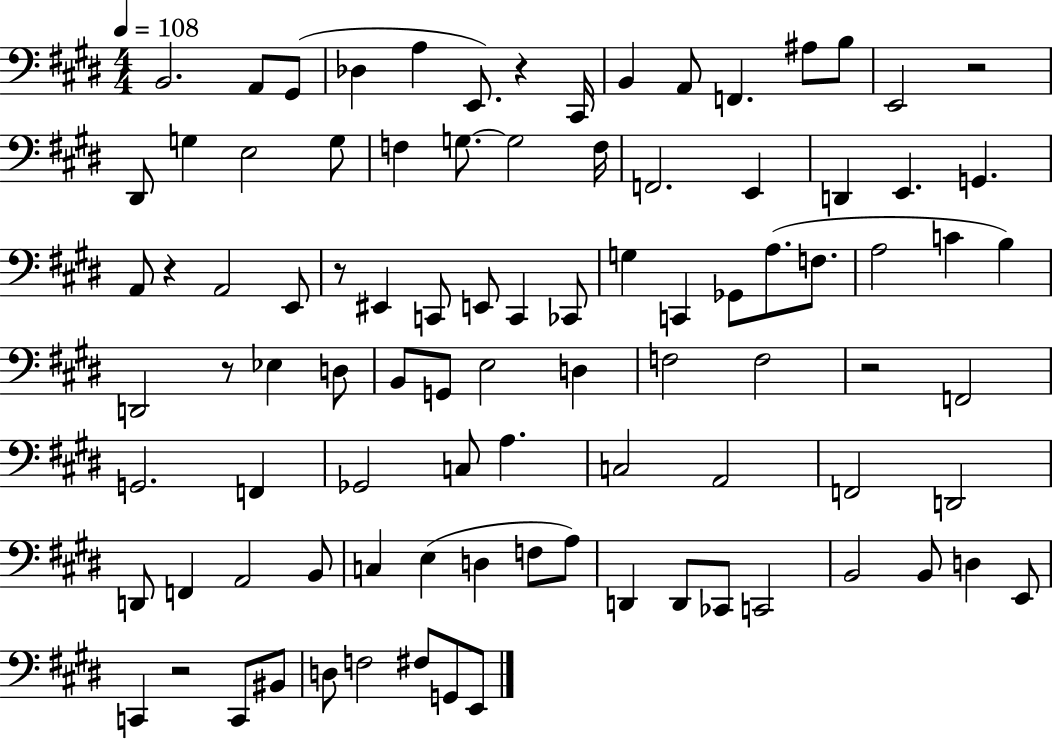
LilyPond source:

{
  \clef bass
  \numericTimeSignature
  \time 4/4
  \key e \major
  \tempo 4 = 108
  b,2. a,8 gis,8( | des4 a4 e,8.) r4 cis,16 | b,4 a,8 f,4. ais8 b8 | e,2 r2 | \break dis,8 g4 e2 g8 | f4 g8.~ g2 f16 | f,2. e,4 | d,4 e,4. g,4. | \break a,8 r4 a,2 e,8 | r8 eis,4 c,8 e,8 c,4 ces,8 | g4 c,4 ges,8 a8.( f8. | a2 c'4 b4) | \break d,2 r8 ees4 d8 | b,8 g,8 e2 d4 | f2 f2 | r2 f,2 | \break g,2. f,4 | ges,2 c8 a4. | c2 a,2 | f,2 d,2 | \break d,8 f,4 a,2 b,8 | c4 e4( d4 f8 a8) | d,4 d,8 ces,8 c,2 | b,2 b,8 d4 e,8 | \break c,4 r2 c,8 bis,8 | d8 f2 fis8 g,8 e,8 | \bar "|."
}